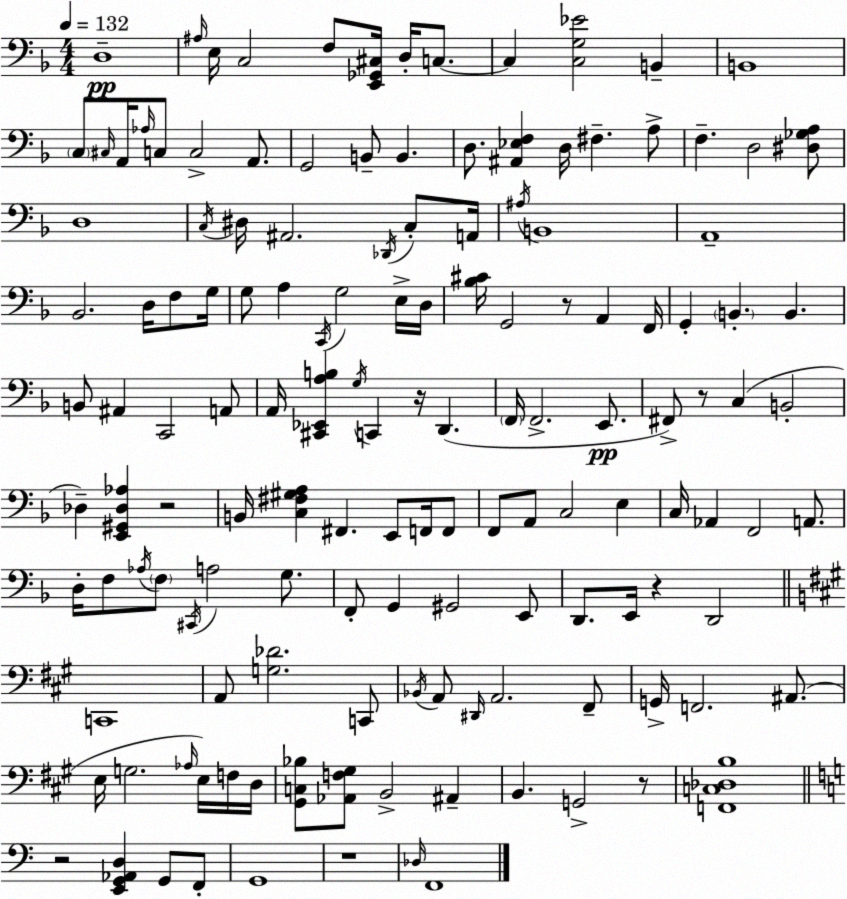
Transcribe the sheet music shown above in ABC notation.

X:1
T:
M:4/4
L:1/8
Q:1/4=132
K:F clef=bass
!pp!!tenuto!D,8 | {^A,/2} E,/2 C,4 F, [E,,_G,,^C,]/2 .D,/2 =C,3/2- | C,2 [C,G,_E]4 !tenuto!=B,,2 | =B,,8 |
C, {^C,/2} A,,/2 {_A,/2} =C, !accent!=C,4 =A,,3/2 | G,,4 !tenuto!=B,, =B,,3 | D,3/2 [^A,,_E,F,]2 D,/2 !tenuto!^F,3 !accent!=A, | !tenuto!F,3 D,4 [^D,_G,A,] |
D,8 | {/C,/2} ^D,/2 ^A,,6 {/_D,,/2} .C, =A,,/2 | {/^A,/2} =B,,8 | !tenuto!A,,8 |
B,,6 D,/2 F, G,/2 | G, A,2 {/C,,/2} G,4 !accent!E,/2 D,/2 | [B,^C]/2 G,,4 z A,,2 F,,/2 | .G,,2 .=B,,3 =B,,3 |
=B,, ^A,,2 C,,4 =A,, | A,,/2 [^C,,_E,,A,=B,]2 {/G,/2} =C,,2 z/2 (D,,3 | F,,/2 !accent!F,,6 !pp!E,,3/2 | !accent!^F,,) z (C,2 .=B,,4 |
!tenuto!_D,2) [E,,^G,,_D,_A,]2 z4 | =B,,/2 [C,^F,^G,A,]2 ^F,,3 E,, =F,,/2 =F,, | F,, A,, C,4 E,2 | C,/2 _A,,2 F,,4 =A,,3/2 |
.D,/2 F, {/_A,/2} F, {/^C,,/2} =A,4 G,3/2 | .F,, G,,2 ^G,,4 E,, | D,,3/2 E,,/2 z2 D,,4 ||
K:A clef=bass
=C,,8 | A,, [=G,_D]6 =C,, | {/_B,,/2} A,, {^D,,/2} A,,6 !tenuto!F,, | !accent!=G,,/2 =F,,6 (^A,,3/2 |
E,/2 =G,6 {_A,/2} E,/2) =F,/2 D,/2 | [G,,=C,_B,] [_A,,=F,G,] !accent!=B,,4 !tenuto!^A,,2 | B,,3 !accent!=G,,4 z | [=F,,=C,_D,B,]8 ||
K:Am clef=bass
z4 [E,,G,,_A,,D,]2 G,, .F,, | G,,8 | z8 | {_D,/2} F,,8 |]